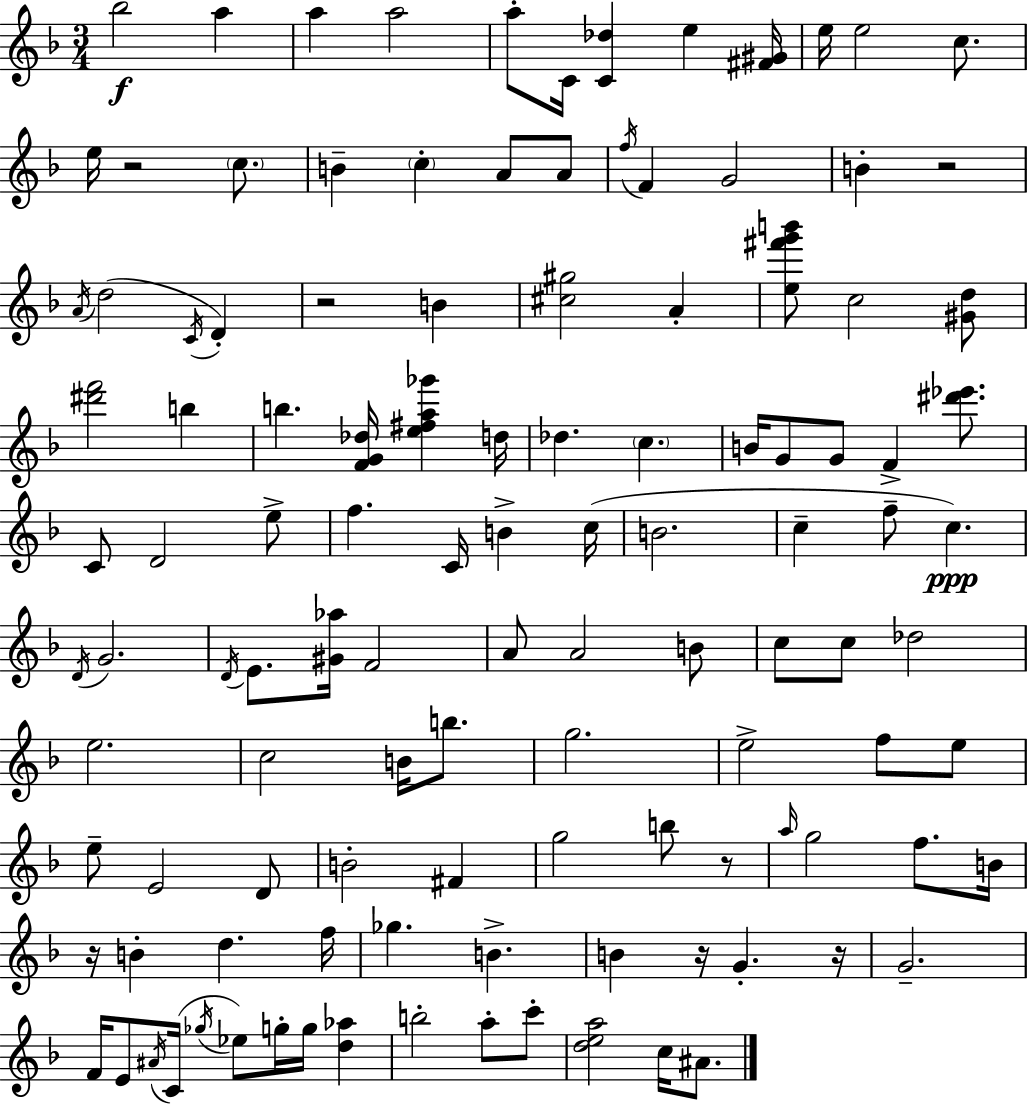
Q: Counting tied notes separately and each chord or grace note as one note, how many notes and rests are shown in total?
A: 117